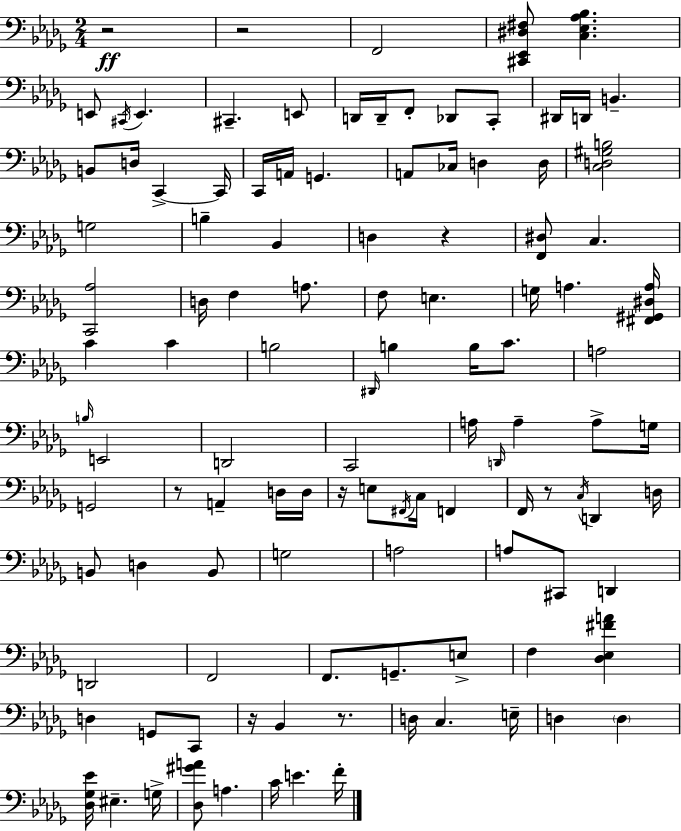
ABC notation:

X:1
T:
M:2/4
L:1/8
K:Bbm clef=bass
!ff!z4 | z4 | F,,4 | [^C,,E,,^D,^F,] [=C,E,A,B,]3 |
=E,, {/^C,,/2} =E,,3 | !tenuto!^C,,3 =E,, | =D,,/2 !tenuto!=D,,/2 .F,, _D,, .C,, | ^D,,/2 =D,,/2 !tenuto!=B,,3 |
=B,, =D,/2 !accent!C,,2- C,,/2 | C,,/2 =A,,/2 =G,,3 | =A,, _C,/2 =D,2 =D,/2 | [C,=D,^G,=B,]4 |
=G,4 | !tenuto!=B,2 _B,,2 | =D,2 z2 | [F,,^D,] C,3 |
[C,,A,]4 | =D,/2 F,2 =A,3/2 | F, =E,3 | =G,/2 =A,3 [^F,,^G,,^D,=A,]/2 |
C2 C2 | =B,4 | {^D,,/2} =B,2 =B,/2 C3/2 | =A,4 |
{=B,/2} =E,,4 | =D,,4 | C,,4 | =A,/2 {=D,,/2} !tenuto!=A,2 !accent!=A, =G,/2 |
=G,,4 | z !tenuto!=A,,2 =D,/2 =D,/2 | z/2 =E, {/^F,,/2} C,/2 =F,,2 | F,,/2 z {/C,/2} =D,,2 =D,/2 |
=B,, =D,2 =B,, | =G,4 | =A,4 | =A, ^C,, =D,,2 |
=D,,4 | F,,4 | F,,3/2 !tenuto!=G,,3/2 !accent!=E, | F,2 [D,E,^F=A]2 |
=D,2 =G,, C,, | z/2 B,,2 z3/2 | =D,/2 C,3 !tenuto!=E,/2 | =D,2 =D,2 |
[D,G,E]/2 !tenuto!^E,3 !accent!=G,/2 | [D,^G=A] =A,3 | C/2 =E3 .F/2 |]